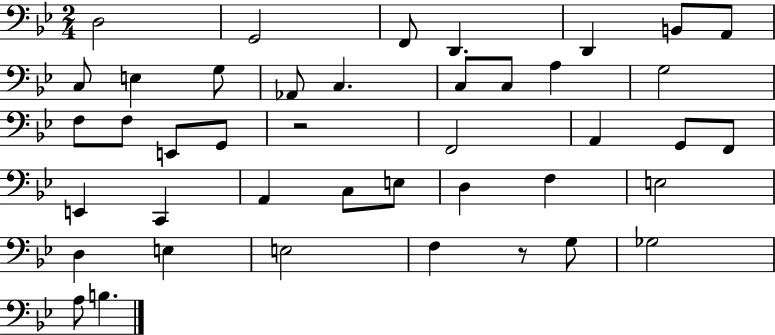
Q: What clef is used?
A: bass